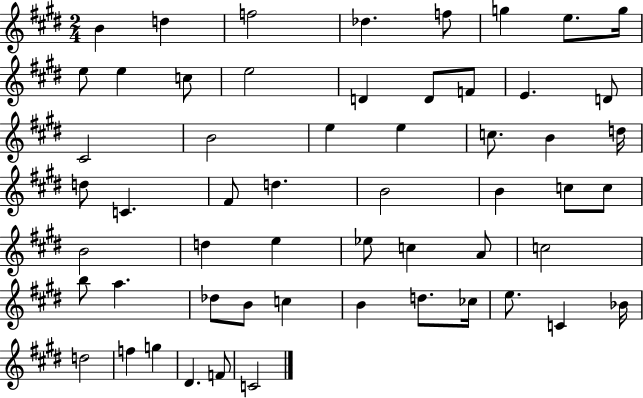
{
  \clef treble
  \numericTimeSignature
  \time 2/4
  \key e \major
  b'4 d''4 | f''2 | des''4. f''8 | g''4 e''8. g''16 | \break e''8 e''4 c''8 | e''2 | d'4 d'8 f'8 | e'4. d'8 | \break cis'2 | b'2 | e''4 e''4 | c''8. b'4 d''16 | \break d''8 c'4. | fis'8 d''4. | b'2 | b'4 c''8 c''8 | \break b'2 | d''4 e''4 | ees''8 c''4 a'8 | c''2 | \break b''8 a''4. | des''8 b'8 c''4 | b'4 d''8. ces''16 | e''8. c'4 bes'16 | \break d''2 | f''4 g''4 | dis'4. f'8 | c'2 | \break \bar "|."
}